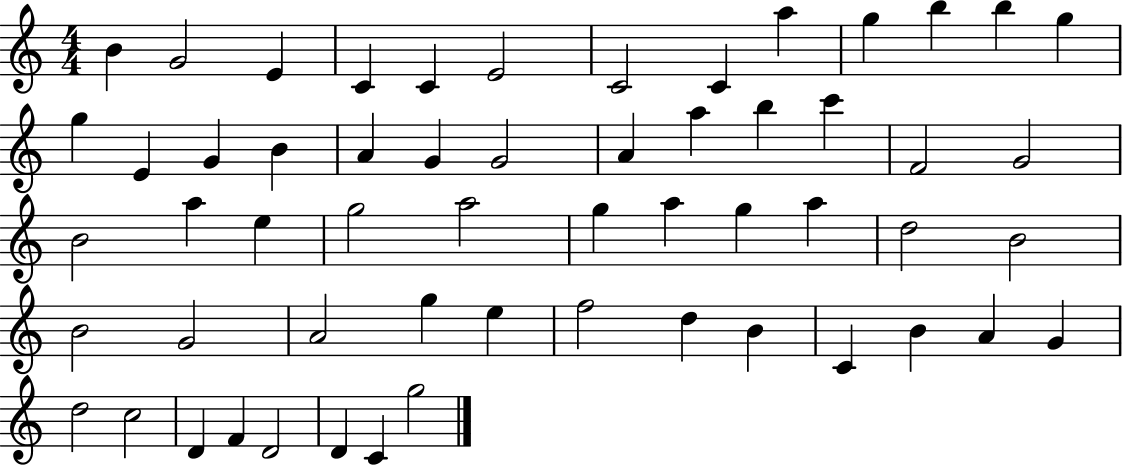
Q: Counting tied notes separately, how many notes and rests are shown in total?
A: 57